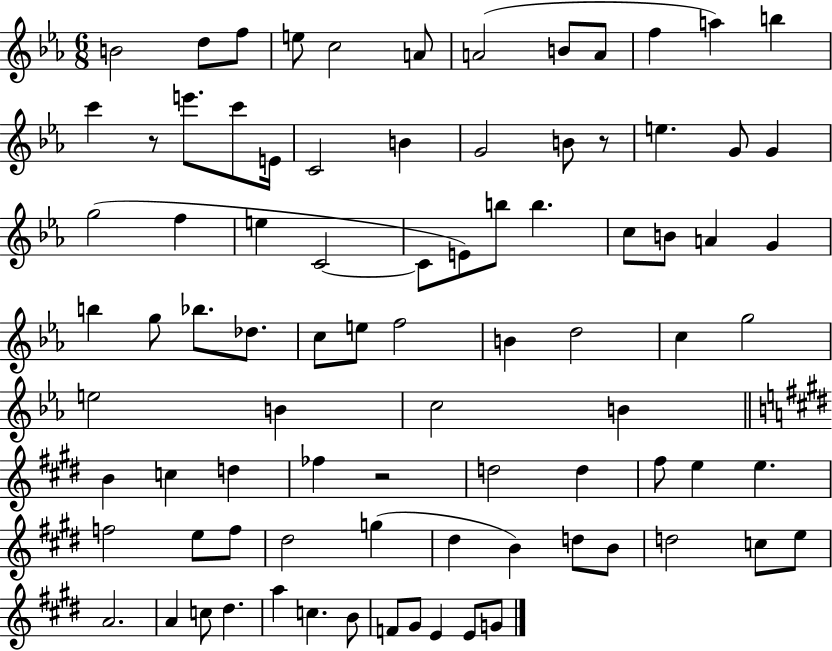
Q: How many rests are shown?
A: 3